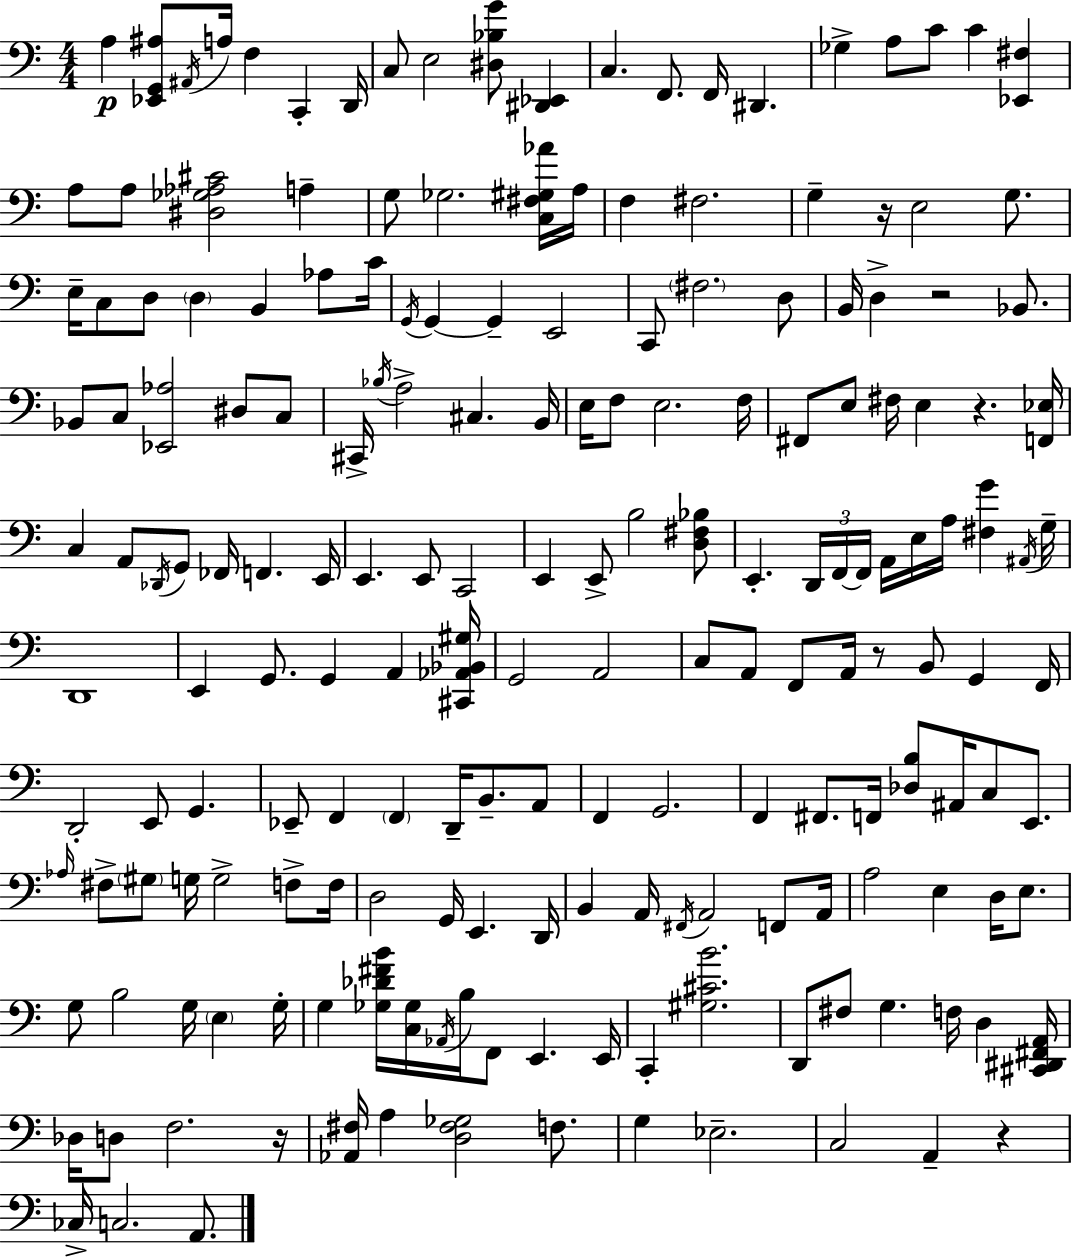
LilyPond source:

{
  \clef bass
  \numericTimeSignature
  \time 4/4
  \key c \major
  a4\p <ees, g, ais>8 \acciaccatura { ais,16 } a16 f4 c,4-. d,16 | c8 e2 <dis bes g'>8 <dis, ees,>4 | c4. f,8. f,16 dis,4. | ges4-> a8 c'8 c'4 <ees, fis>4 | \break a8 a8 <dis ges aes cis'>2 a4-- | g8 ges2. <c fis gis aes'>16 a16 | f4 fis2. | g4-- r16 e2 g8. | \break e16-- c8 d8 \parenthesize d4 b,4 aes8 c'16 | \acciaccatura { g,16 } g,4~ g,4-- e,2 | c,8 \parenthesize fis2. d8 | b,16 d4-> r2 bes,8. | \break bes,8 c8 <ees, aes>2 dis8 c8 | cis,16-> \acciaccatura { bes16 } a2-> cis4. b,16 | e16 f8 e2. f16 | fis,8 e8 fis16 e4 r4. <f, ees>16 | \break c4 a,8 \acciaccatura { des,16 } g,8 fes,16 f,4. e,16 | e,4. e,8 c,2 | e,4 e,8-> b2 <d fis bes>8 | e,4.-. \tuplet 3/2 { d,16 f,16~ f,16 } a,16 e16 a16 <fis g'>4 \acciaccatura { ais,16 } g16-- | \break d,1 | e,4 g,8. g,4 a,4 <cis, aes, bes, gis>16 | g,2 a,2 | c8 a,8 f,8 a,16 r8 b,8 g,4 f,16 | \break d,2-. e,8 g,4. | ees,8-- f,4 \parenthesize f,4 d,16-- b,8.-- a,8 | f,4 g,2. | f,4 fis,8. f,16 <des b>8 ais,16 c8 e,8. | \break \grace { aes16 } fis8-> \parenthesize gis8 g16 g2-> f8-> f16 | d2 g,16 e,4. d,16 | b,4 a,16 \acciaccatura { fis,16 } a,2 f,8 a,16 | a2 e4 d16 e8. | \break g8 b2 g16 \parenthesize e4 g16-. | g4 <ges des' fis' b'>16 <c ges>16 \acciaccatura { aes,16 } b16 f,8 e,4. e,16 | c,4-. <gis cis' b'>2. | d,8 fis8 g4. f16 d4 <cis, dis, fis, a,>16 | \break des16 d8 f2. r16 | <aes, fis>16 a4 <d fis ges>2 f8. | g4 ees2.-- | c2 a,4-- r4 | \break ces16-> c2. a,8. | \bar "|."
}